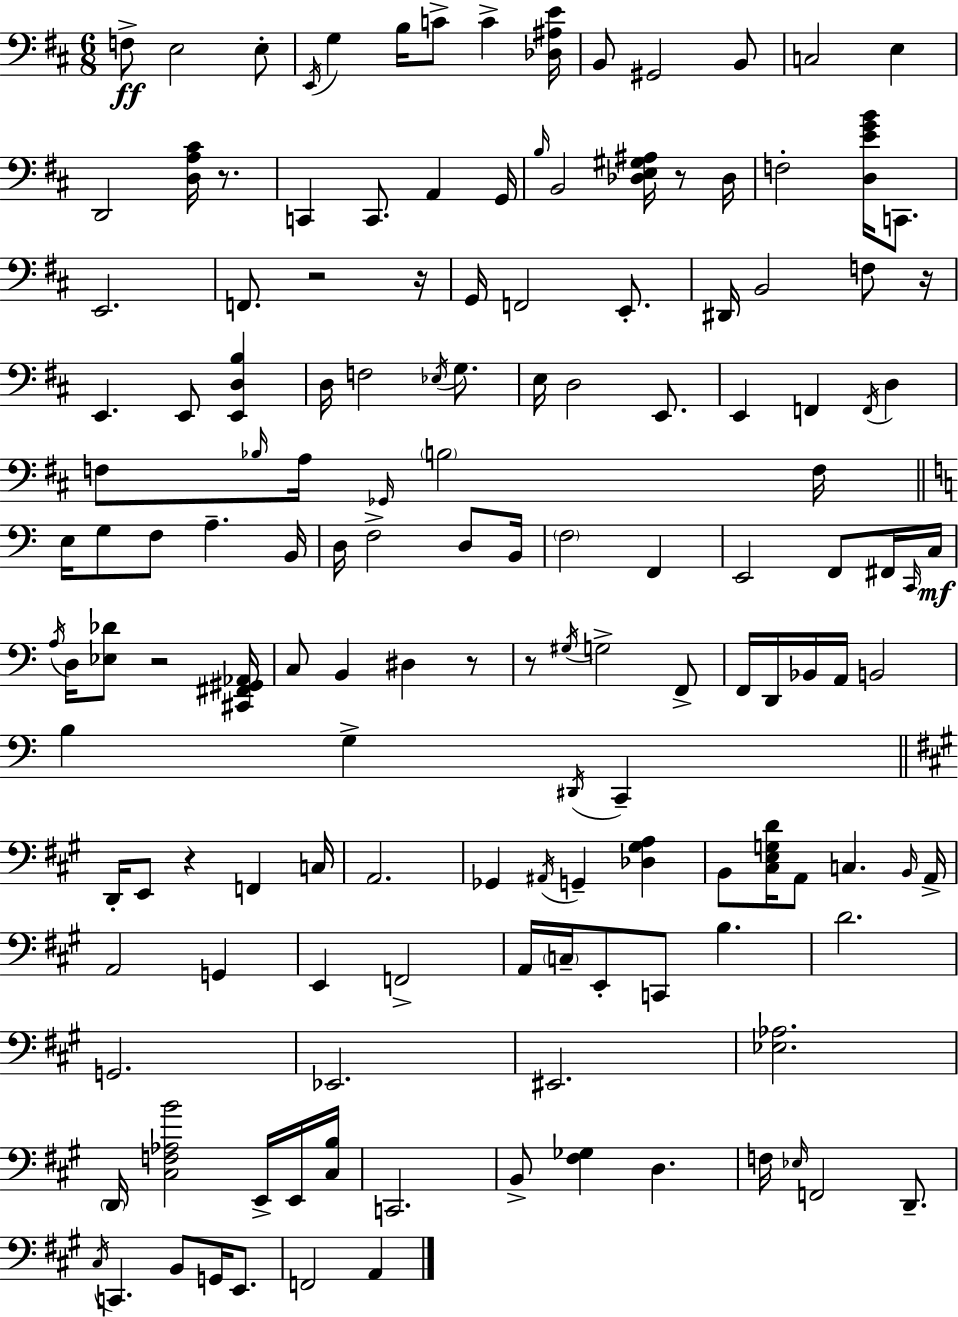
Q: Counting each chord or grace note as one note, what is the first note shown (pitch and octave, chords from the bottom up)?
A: F3